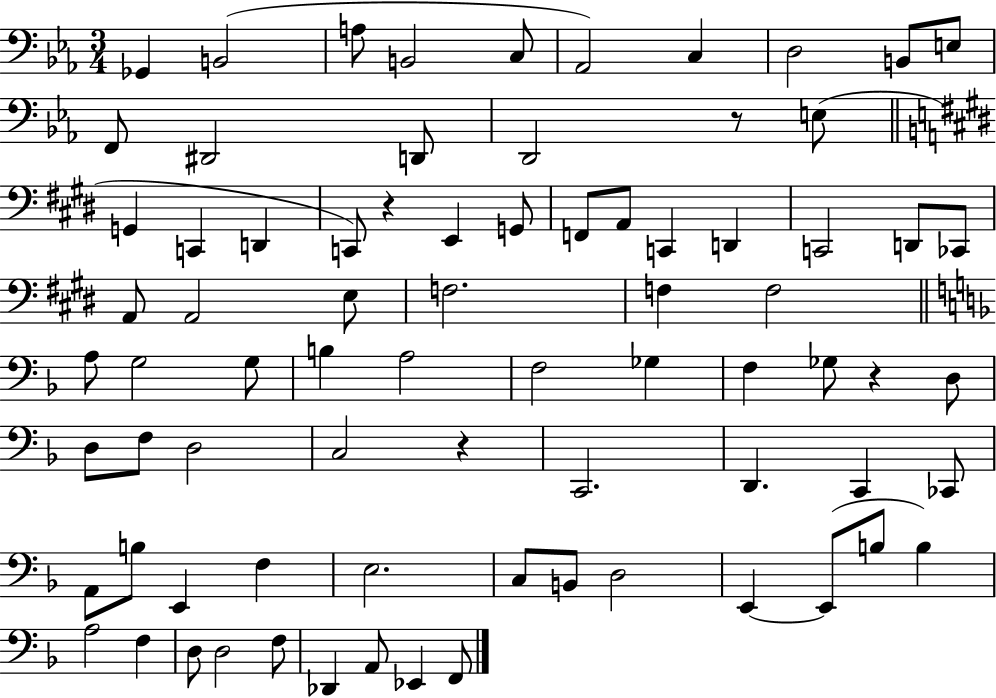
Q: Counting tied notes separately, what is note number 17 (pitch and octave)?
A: C2